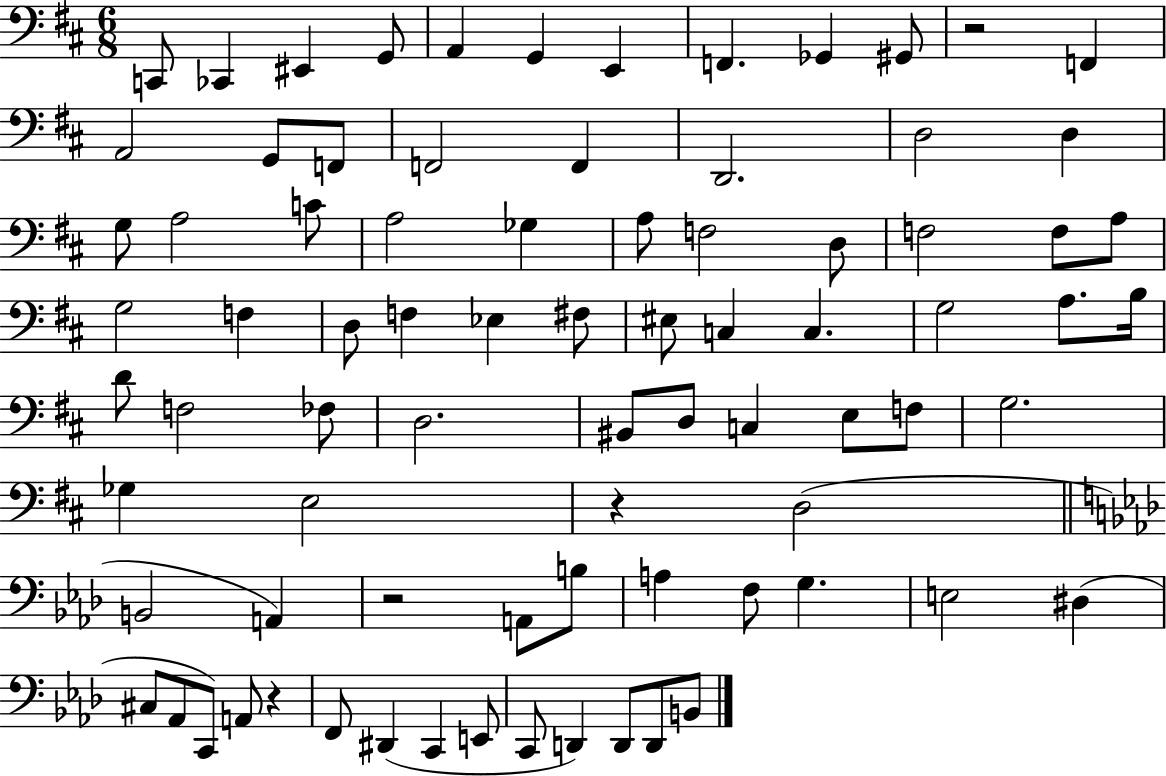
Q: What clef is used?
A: bass